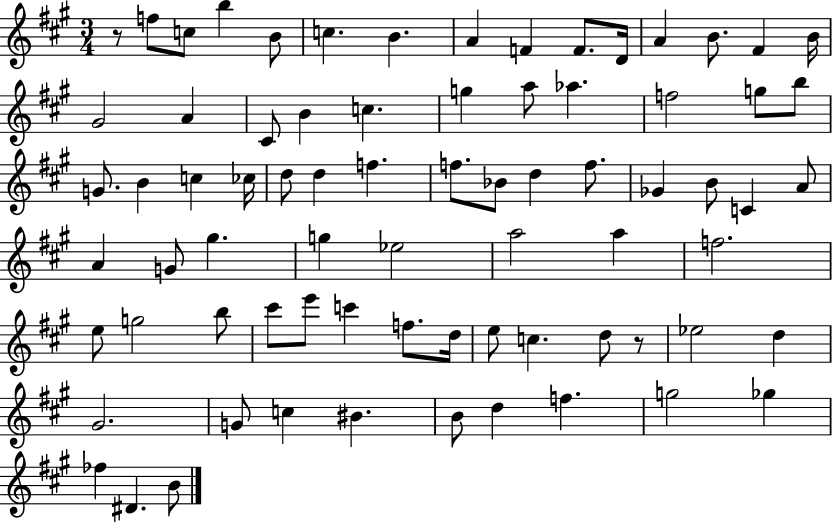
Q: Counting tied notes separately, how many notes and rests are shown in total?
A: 75